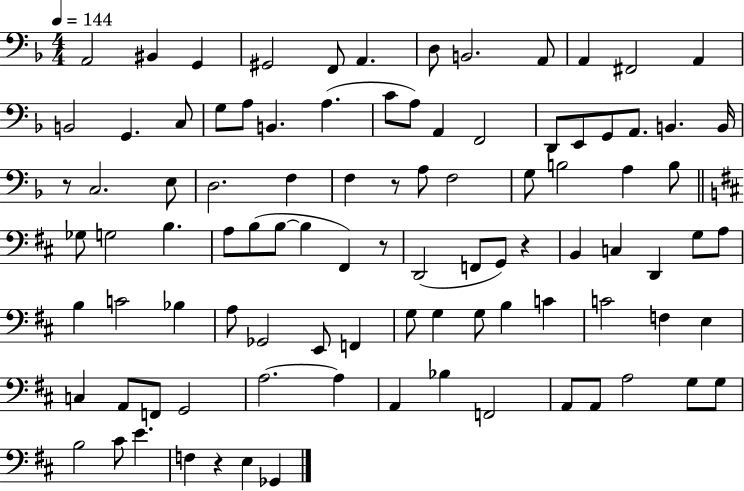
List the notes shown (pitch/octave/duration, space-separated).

A2/h B#2/q G2/q G#2/h F2/e A2/q. D3/e B2/h. A2/e A2/q F#2/h A2/q B2/h G2/q. C3/e G3/e A3/e B2/q. A3/q. C4/e A3/e A2/q F2/h D2/e E2/e G2/e A2/e. B2/q. B2/s R/e C3/h. E3/e D3/h. F3/q F3/q R/e A3/e F3/h G3/e B3/h A3/q B3/e Gb3/e G3/h B3/q. A3/e B3/e B3/e B3/q F#2/q R/e D2/h F2/e G2/e R/q B2/q C3/q D2/q G3/e A3/e B3/q C4/h Bb3/q A3/e Gb2/h E2/e F2/q G3/e G3/q G3/e B3/q C4/q C4/h F3/q E3/q C3/q A2/e F2/e G2/h A3/h. A3/q A2/q Bb3/q F2/h A2/e A2/e A3/h G3/e G3/e B3/h C#4/e E4/q. F3/q R/q E3/q Gb2/q